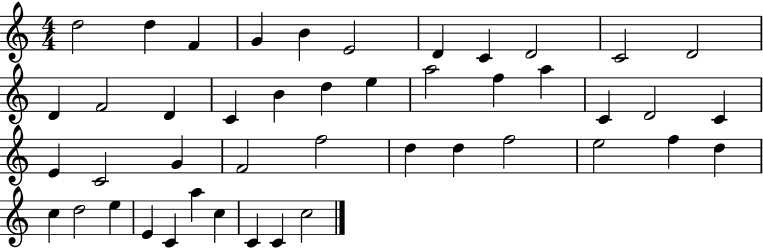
X:1
T:
M:4/4
L:1/8
K:C
d4 d2 F2 | G2 B2 E4 | D2 C2 D4 | C4 D4 |
D2 F4 D2 | C2 B2 d2 e2 | a4 f2 a2 | C2 D4 C2 |
E2 C4 G2 | F4 f4 | d2 d2 f4 | e4 f2 d2 |
c2 d4 e2 | E2 C2 a2 c2 | C2 C2 c4 |]